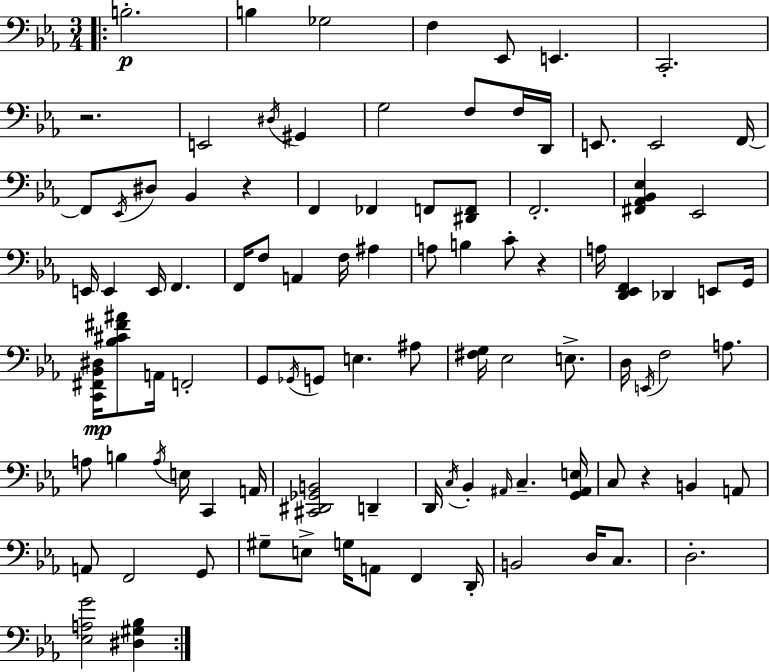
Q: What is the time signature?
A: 3/4